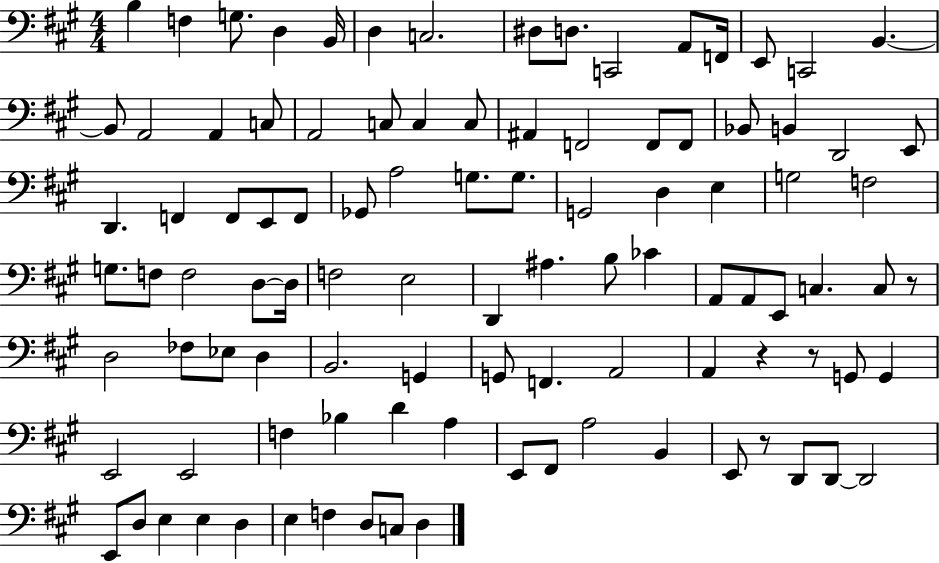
{
  \clef bass
  \numericTimeSignature
  \time 4/4
  \key a \major
  b4 f4 g8. d4 b,16 | d4 c2. | dis8 d8. c,2 a,8 f,16 | e,8 c,2 b,4.~ | \break b,8 a,2 a,4 c8 | a,2 c8 c4 c8 | ais,4 f,2 f,8 f,8 | bes,8 b,4 d,2 e,8 | \break d,4. f,4 f,8 e,8 f,8 | ges,8 a2 g8. g8. | g,2 d4 e4 | g2 f2 | \break g8. f8 f2 d8~ d16 | f2 e2 | d,4 ais4. b8 ces'4 | a,8 a,8 e,8 c4. c8 r8 | \break d2 fes8 ees8 d4 | b,2. g,4 | g,8 f,4. a,2 | a,4 r4 r8 g,8 g,4 | \break e,2 e,2 | f4 bes4 d'4 a4 | e,8 fis,8 a2 b,4 | e,8 r8 d,8 d,8~ d,2 | \break e,8 d8 e4 e4 d4 | e4 f4 d8 c8 d4 | \bar "|."
}